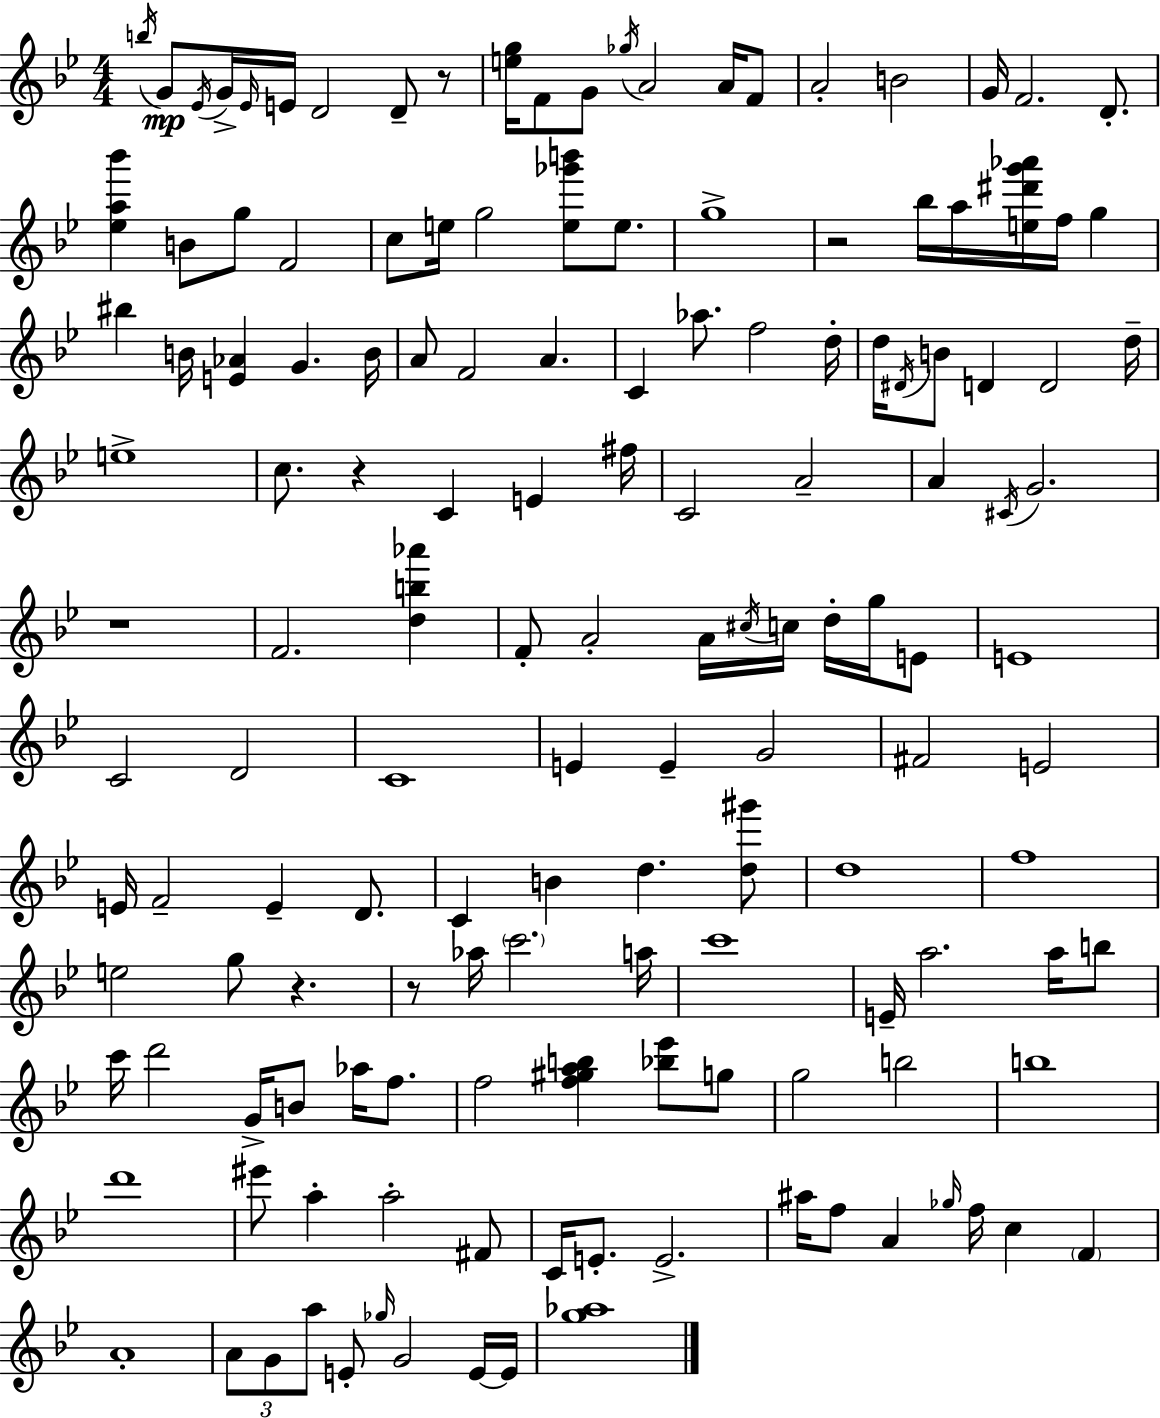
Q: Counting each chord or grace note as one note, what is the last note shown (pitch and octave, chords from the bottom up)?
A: [G5,Ab5]